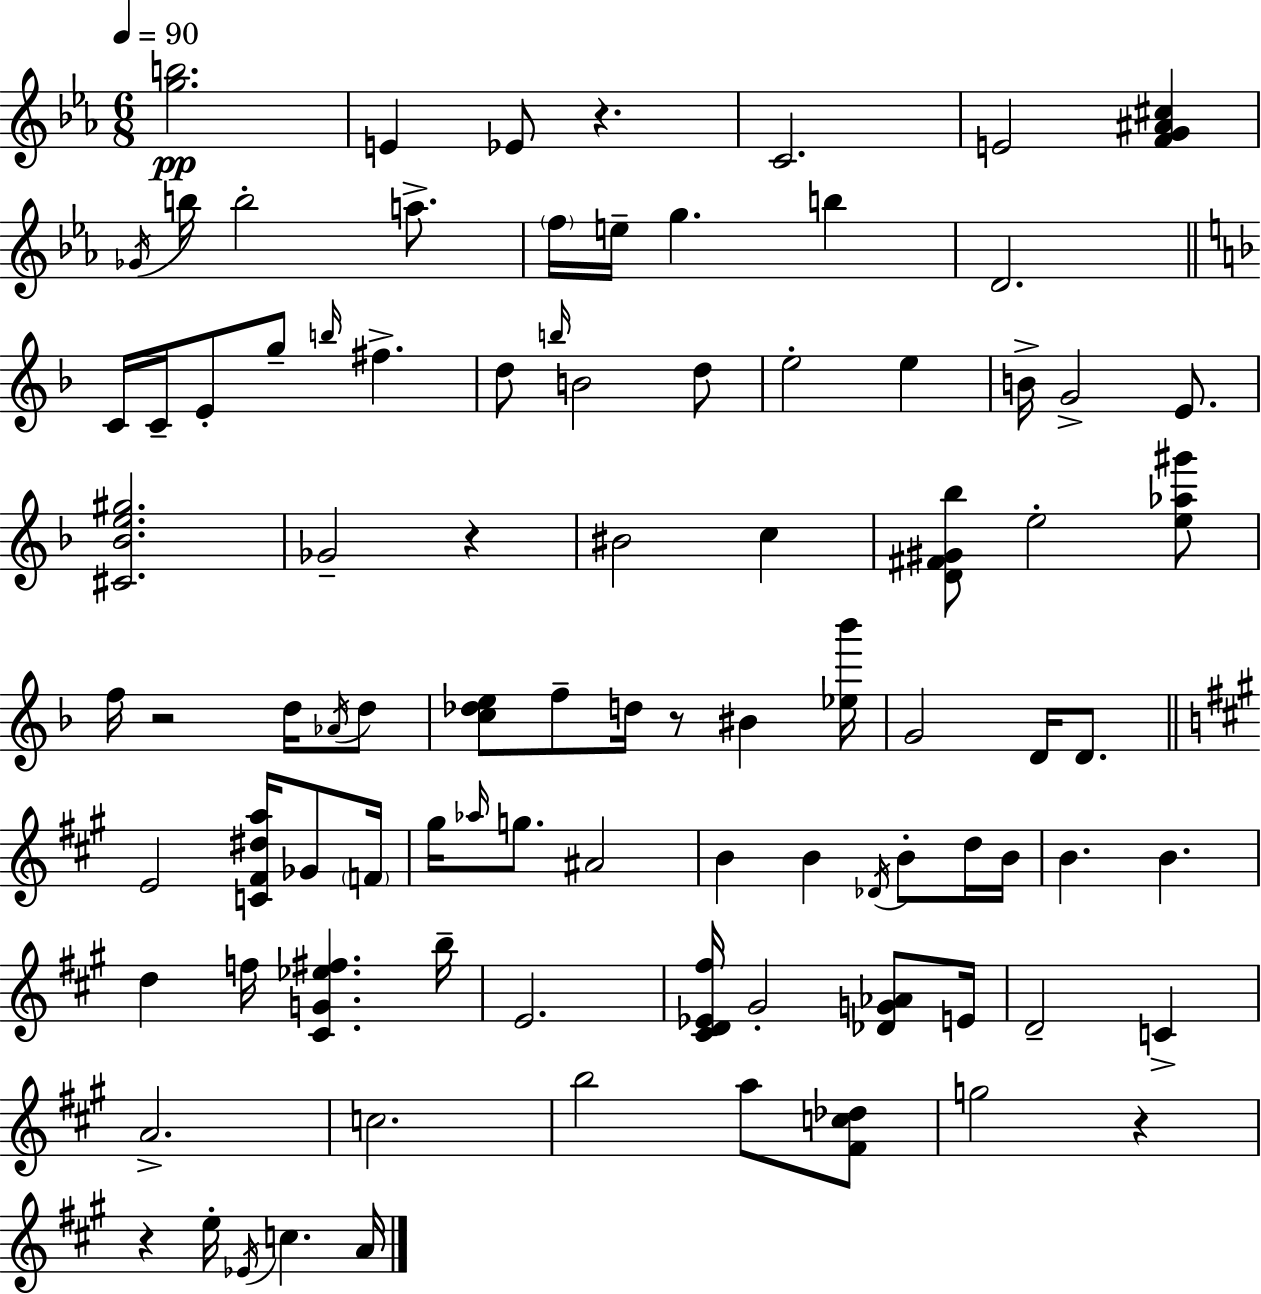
[G5,B5]/h. E4/q Eb4/e R/q. C4/h. E4/h [F4,G4,A#4,C#5]/q {Gb4/s} B5/s B5/h A5/e. F5/s E5/s G5/q. B5/q D4/h. C4/s C4/s E4/e G5/e {B5/s} F#5/q. D5/e {B5/s} B4/h D5/e E5/h E5/q B4/s G4/h E4/e. [C#4,Bb4,E5,G#5]/h. Gb4/h R/q B#4/h C5/q [D4,F#4,G#4,Bb5]/e E5/h [E5,Ab5,G#6]/e F5/s R/h D5/s {Ab4/s} D5/e [C5,Db5,E5]/e F5/e D5/s R/e B#4/q [Eb5,Bb6]/s G4/h D4/s D4/e. E4/h [C4,F#4,D#5,A5]/s Gb4/e F4/s G#5/s {Ab5/s} G5/e. A#4/h B4/q B4/q {Db4/s} B4/e D5/s B4/s B4/q. B4/q. D5/q F5/s [C#4,G4,Eb5,F#5]/q. B5/s E4/h. [C#4,D4,Eb4,F#5]/s G#4/h [Db4,G4,Ab4]/e E4/s D4/h C4/q A4/h. C5/h. B5/h A5/e [F#4,C5,Db5]/e G5/h R/q R/q E5/s {Eb4/s} C5/q. A4/s